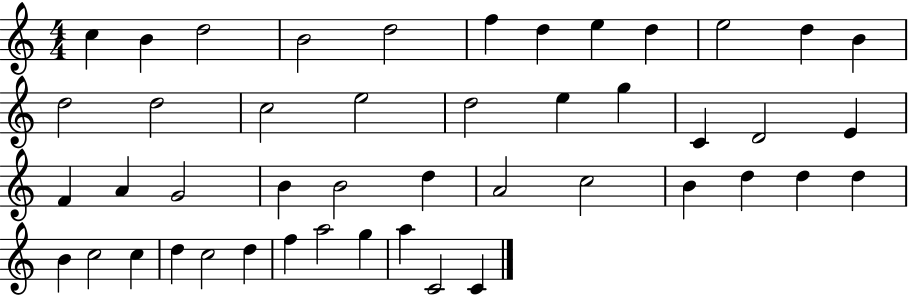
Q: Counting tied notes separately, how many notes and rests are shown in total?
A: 46